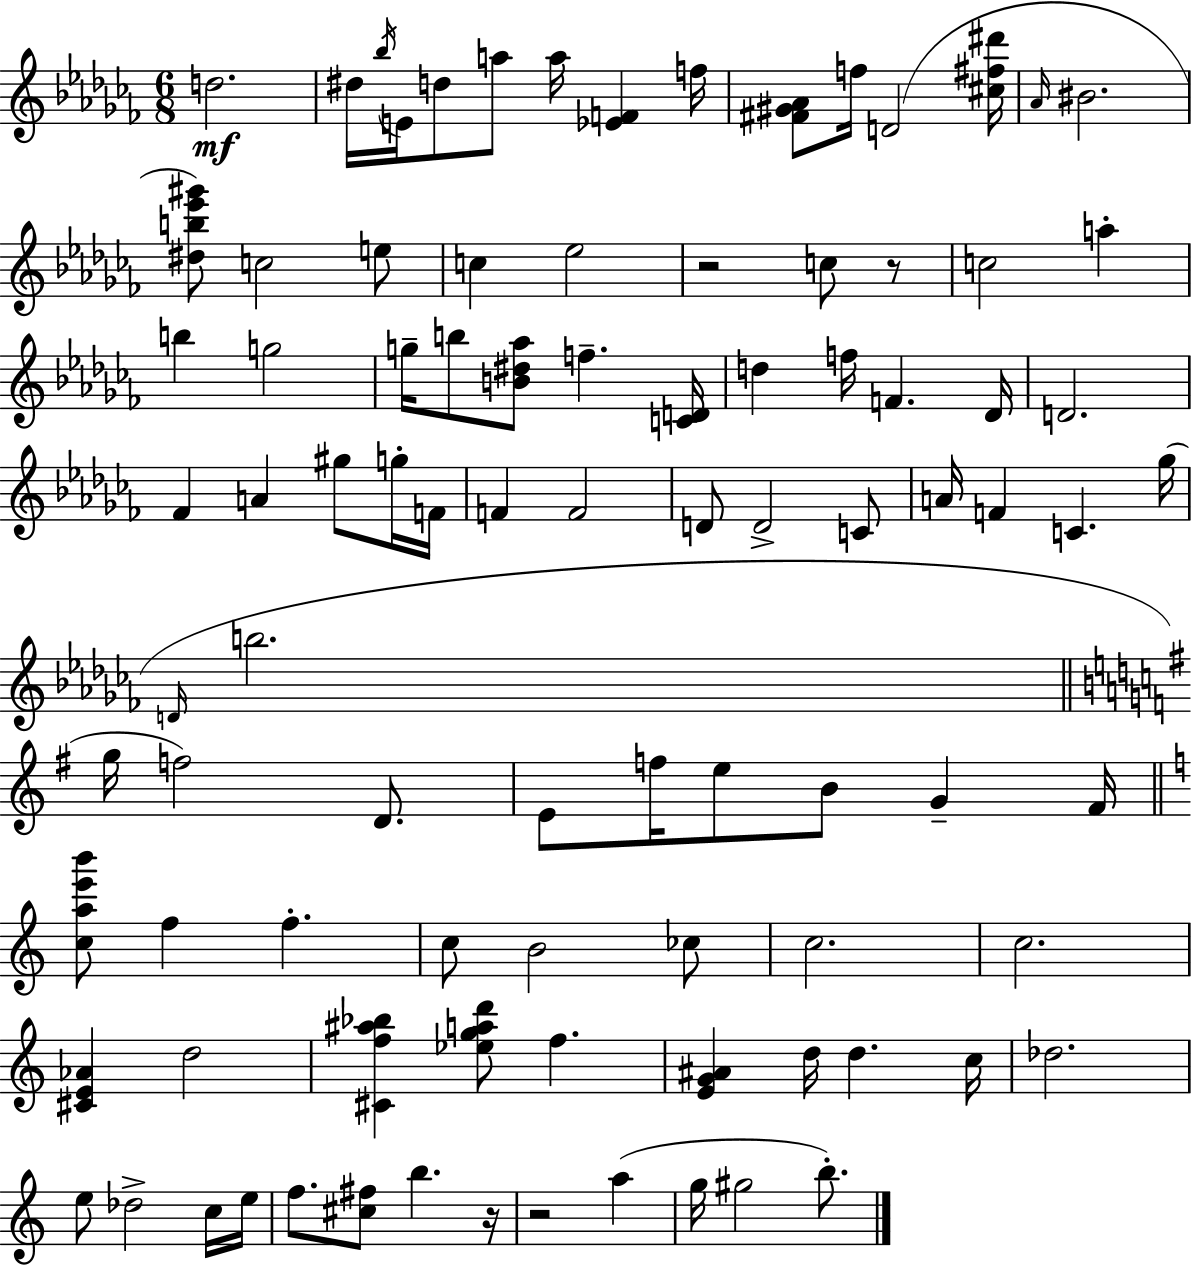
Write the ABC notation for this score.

X:1
T:
M:6/8
L:1/8
K:Abm
!mf!=d6 | ^d/2 {/b/2} =E/2 =d =a =a/2 [_E=F]2 =f/2 | [^F^GA] =f/2 (=D4 [^c^f^d']/2 | {A/2} ^B6 |
[^d=be'^g']) =c4 =e | =c2 e4 | z4 =c z | =c4 .=a2 |
=b2 =g4 | !tenuto!=g/2 =b [=B^da] !tenuto!=f3 [=C=D]/2 | =d2 =f/2 =F3 _D/2 | =D6 |
F2 =A2 ^g .=g/2 =F/2 | =F2 =F4 | =D !accent!=D4 =C | =A/2 =F2 =C3 (g/2 |
{=D/2} =b6 ||
K:G
g/2 =f4) D3/2 | E =f/2 e B !tenuto!G2 ^F/2 ||
K:C
[cae'b'] f2 .f3 | c B4 _c | c6 | c6 |
[^CE_A]2 d4 | [^Cf^a_b]2 [_eg=ad'] f3 | [EG^A]2 d/2 d3 c/2 | _d6 |
e !accent!_d4 c/2 e/2 | f3/2 [^c^f] b3 z/2 | z4 (a2 | g/2 ^g4 .b3/2) |]